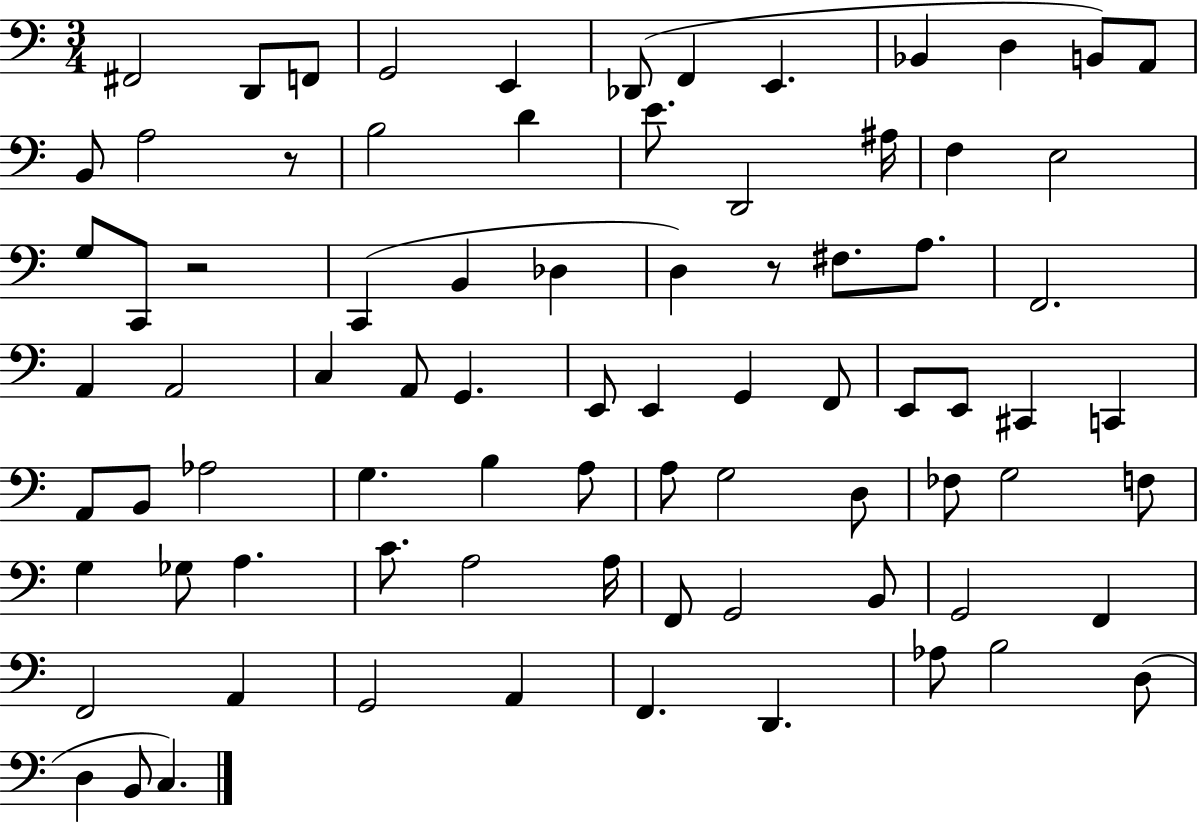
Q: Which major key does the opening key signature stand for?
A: C major